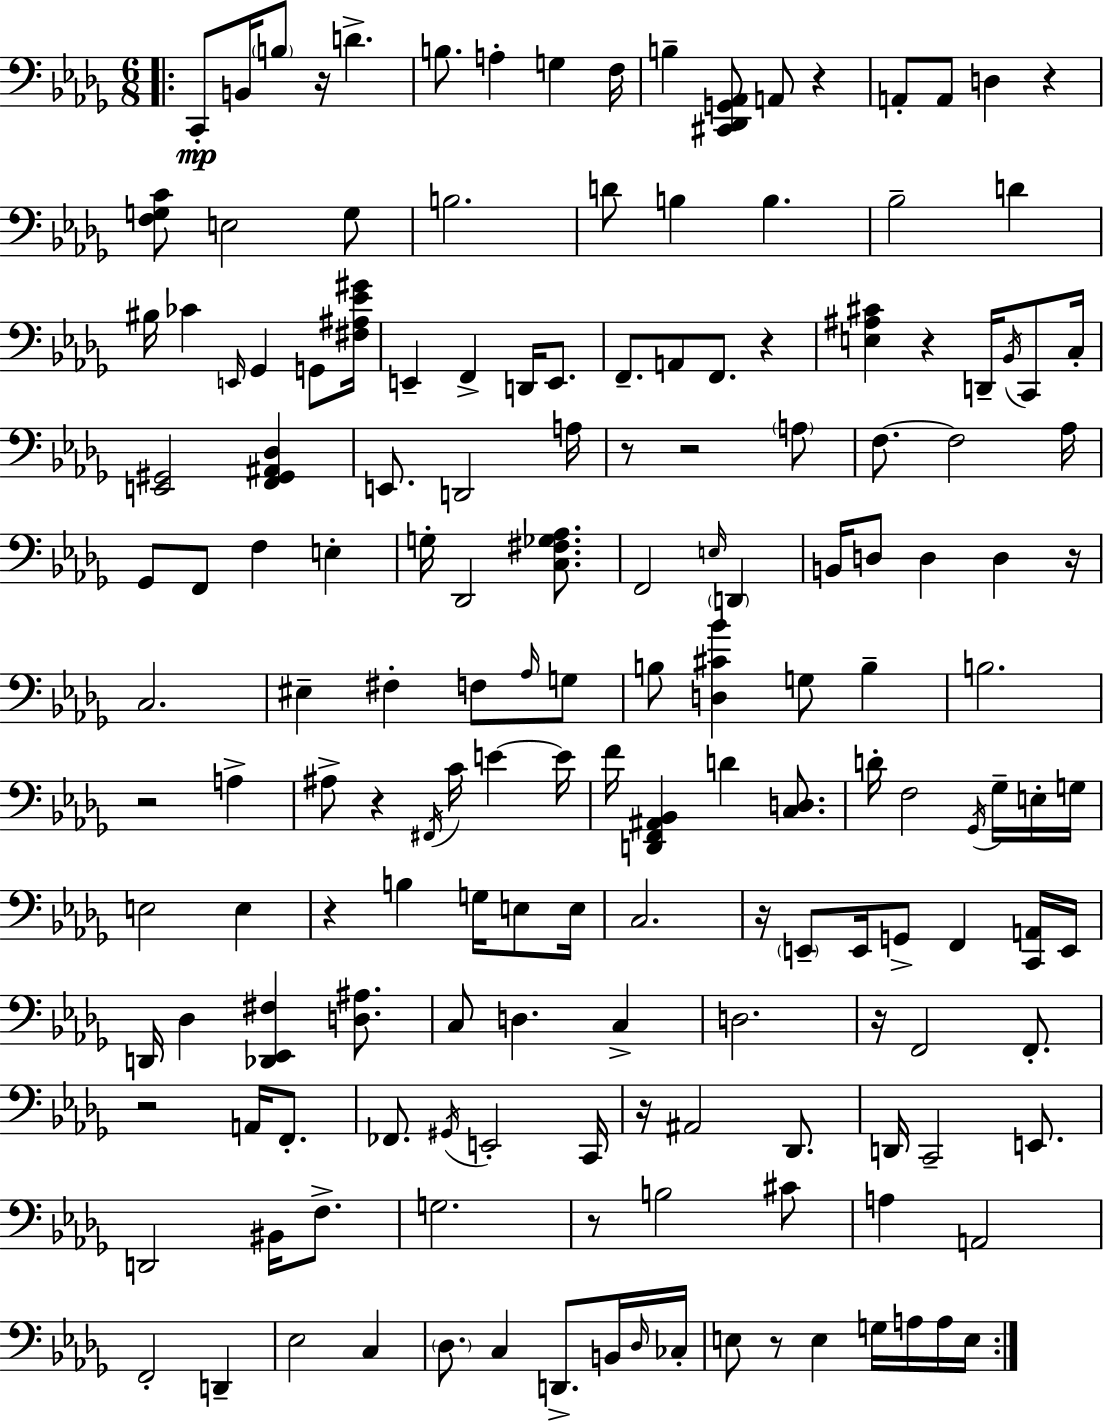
{
  \clef bass
  \numericTimeSignature
  \time 6/8
  \key bes \minor
  \repeat volta 2 { \bar ".|:" c,8-.\mp b,16 \parenthesize b8 r16 d'4.-> | b8. a4-. g4 f16 | b4-- <cis, des, g, aes,>8 a,8 r4 | a,8-. a,8 d4 r4 | \break <f g c'>8 e2 g8 | b2. | d'8 b4 b4. | bes2-- d'4 | \break bis16 ces'4 \grace { e,16 } ges,4 g,8 <fis ais ees' gis'>16 | e,4-- f,4-> d,16 e,8. | f,8.-- a,8 f,8. r4 | <e ais cis'>4 r4 d,16-- \acciaccatura { bes,16 } c,8 c16-. | \break <e, gis,>2 <f, gis, ais, des>4 | e,8. d,2 a16 | r8 r2 \parenthesize a8 | f8.~ f2 aes16 | \break ges,8 f,8 f4 e4-. | g16-. des,2 <c fis ges aes>8. | f,2 \grace { e16 } \parenthesize d,4 | b,16 d8 d4 d4 r16 | \break c2. | eis4-- fis4-. f8 \grace { aes16 } g8 | b8 <d cis' bes'>4 g8 b4-- | b2. | \break r2 a4-> | ais8-> r4 \acciaccatura { fis,16 } c'16 e'4~ e'16 | f'16 <d, f, ais, bes,>4 d'4 <c d>8. | d'16-. f2 \acciaccatura { ges,16 } ges16-- e16-. g16 | \break e2 e4 | r4 b4 g16 e8 e16 | c2. | r16 \parenthesize e,8-- e,16 g,8-> f,4 <c, a,>16 e,16 | \break d,16 des4 <des, ees, fis>4 <d ais>8. | c8 d4. c4-> | d2. | r16 f,2 f,8.-. | \break r2 a,16 f,8.-. | fes,8. \acciaccatura { gis,16 } e,2-. c,16 | r16 ais,2 des,8. | d,16 c,2-- e,8. | \break d,2 bis,16 f8.-> | g2. | r8 b2 cis'8 | a4 a,2 | \break f,2-. d,4-- | ees2 c4 | \parenthesize des8. c4 d,8.-> b,16 \grace { des16 } ces16-. | e8 r8 e4 g16 a16 a16 e16 | \break }
}